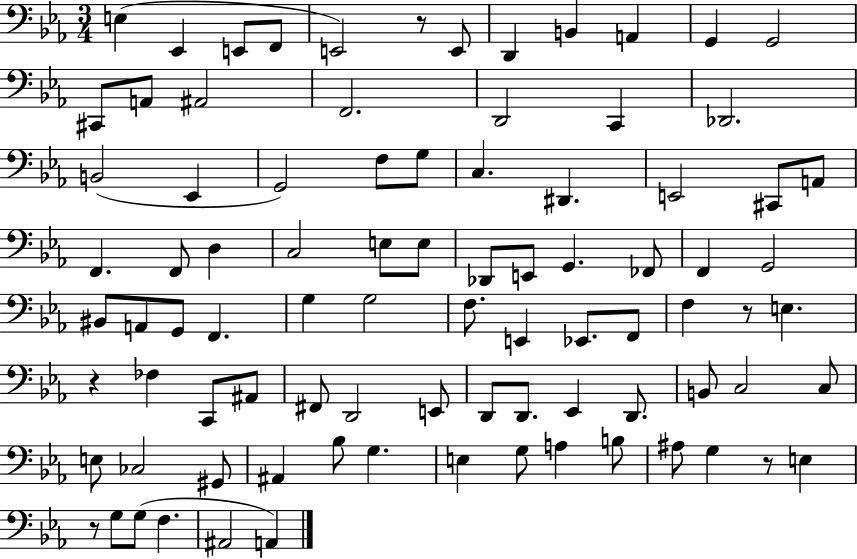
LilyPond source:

{
  \clef bass
  \numericTimeSignature
  \time 3/4
  \key ees \major
  e4( ees,4 e,8 f,8 | e,2) r8 e,8 | d,4 b,4 a,4 | g,4 g,2 | \break cis,8 a,8 ais,2 | f,2. | d,2 c,4 | des,2. | \break b,2( ees,4 | g,2) f8 g8 | c4. dis,4. | e,2 cis,8 a,8 | \break f,4. f,8 d4 | c2 e8 e8 | des,8 e,8 g,4. fes,8 | f,4 g,2 | \break bis,8 a,8 g,8 f,4. | g4 g2 | f8. e,4 ees,8. f,8 | f4 r8 e4. | \break r4 fes4 c,8 ais,8 | fis,8 d,2 e,8 | d,8 d,8. ees,4 d,8. | b,8 c2 c8 | \break e8 ces2 gis,8 | ais,4 bes8 g4. | e4 g8 a4 b8 | ais8 g4 r8 e4 | \break r8 g8 g8( f4. | ais,2 a,4) | \bar "|."
}